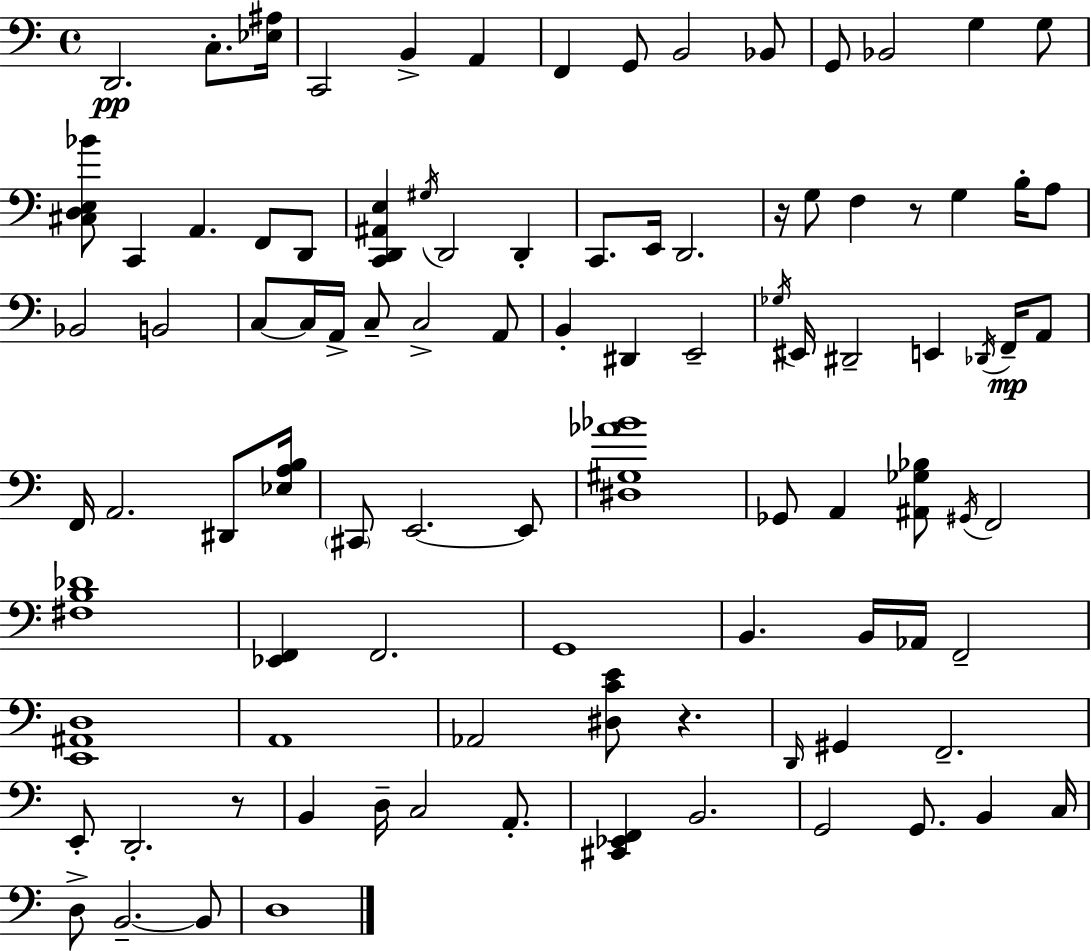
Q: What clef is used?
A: bass